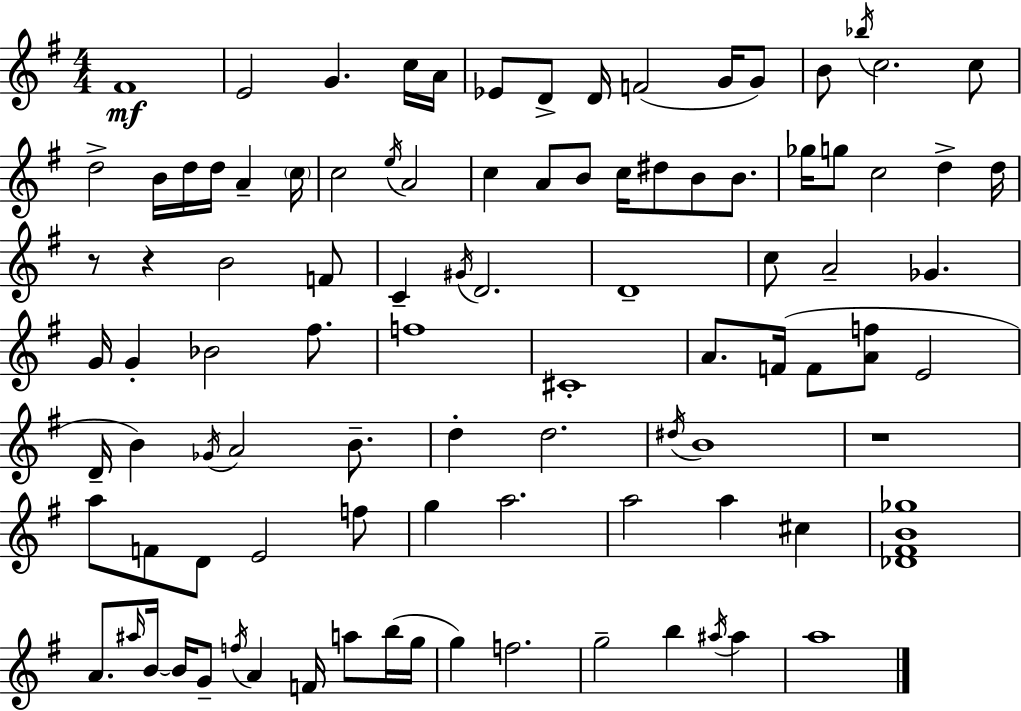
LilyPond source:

{
  \clef treble
  \numericTimeSignature
  \time 4/4
  \key e \minor
  fis'1\mf | e'2 g'4. c''16 a'16 | ees'8 d'8-> d'16 f'2( g'16 g'8) | b'8 \acciaccatura { bes''16 } c''2. c''8 | \break d''2-> b'16 d''16 d''16 a'4-- \parenthesize c''16 | c''2 \acciaccatura { e''16 } a'2 | c''4 a'8 b'8 c''16 dis''8 b'8 b'8. | ges''16 g''8 c''2 d''4-> d''16 | \break r8 r4 b'2 f'8 | c'4-- \acciaccatura { gis'16 } d'2. | d'1-- | c''8 a'2-- ges'4. | \break g'16 g'4-. bes'2 fis''8. | f''1 | cis'1-. | a'8. f'16( f'8 <a' f''>8 e'2 | \break d'16-- b'4) \acciaccatura { ges'16 } a'2 b'8.-- | d''4-. d''2. | \acciaccatura { dis''16 } b'1 | r1 | \break a''8 f'8 d'8 e'2 f''8 | g''4 a''2. | a''2 a''4 cis''4 | <des' fis' b' ges''>1 | \break a'8. \grace { ais''16 } b'16~ b'16 g'8-- \acciaccatura { f''16 } a'4 f'16 a''8 b''16( g''16 | g''4) f''2. | g''2-- b''4 \acciaccatura { ais''16 } ais''4 | a''1 | \break \bar "|."
}